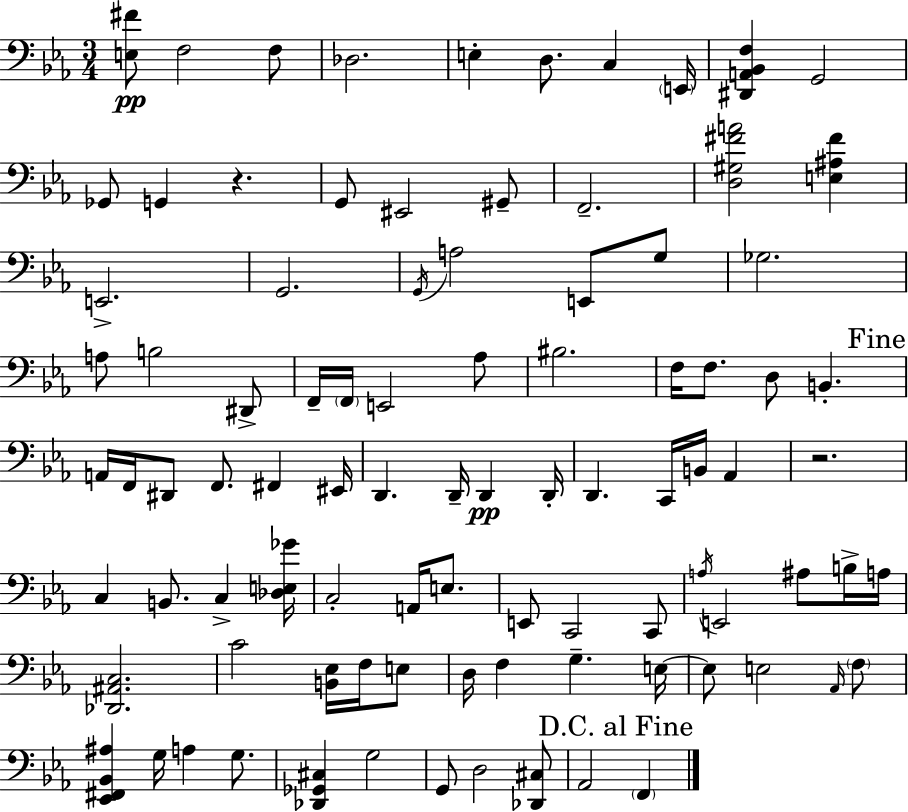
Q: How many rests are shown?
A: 2